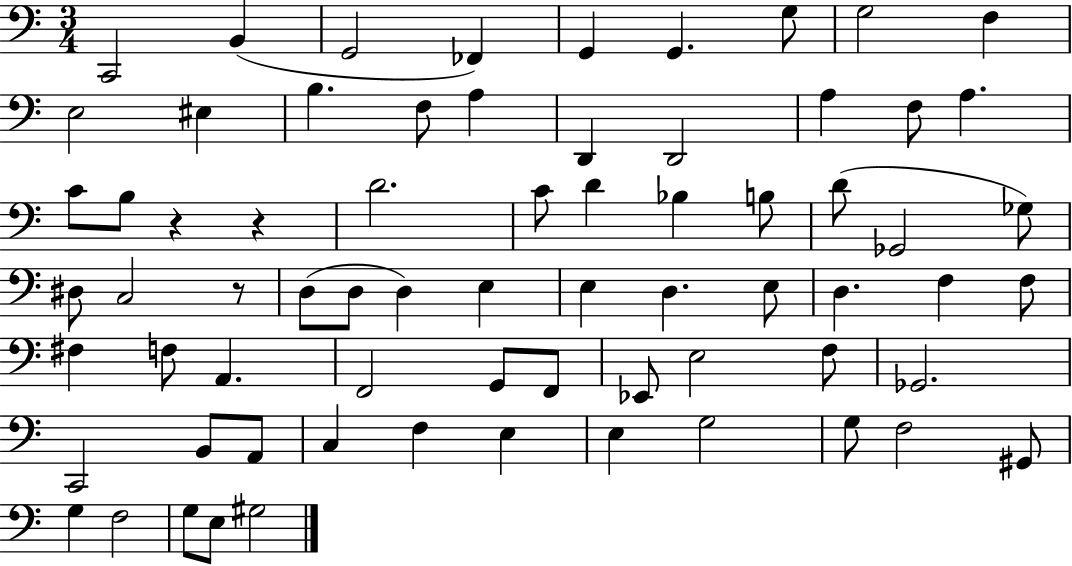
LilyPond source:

{
  \clef bass
  \numericTimeSignature
  \time 3/4
  \key c \major
  c,2 b,4( | g,2 fes,4) | g,4 g,4. g8 | g2 f4 | \break e2 eis4 | b4. f8 a4 | d,4 d,2 | a4 f8 a4. | \break c'8 b8 r4 r4 | d'2. | c'8 d'4 bes4 b8 | d'8( ges,2 ges8) | \break dis8 c2 r8 | d8( d8 d4) e4 | e4 d4. e8 | d4. f4 f8 | \break fis4 f8 a,4. | f,2 g,8 f,8 | ees,8 e2 f8 | ges,2. | \break c,2 b,8 a,8 | c4 f4 e4 | e4 g2 | g8 f2 gis,8 | \break g4 f2 | g8 e8 gis2 | \bar "|."
}